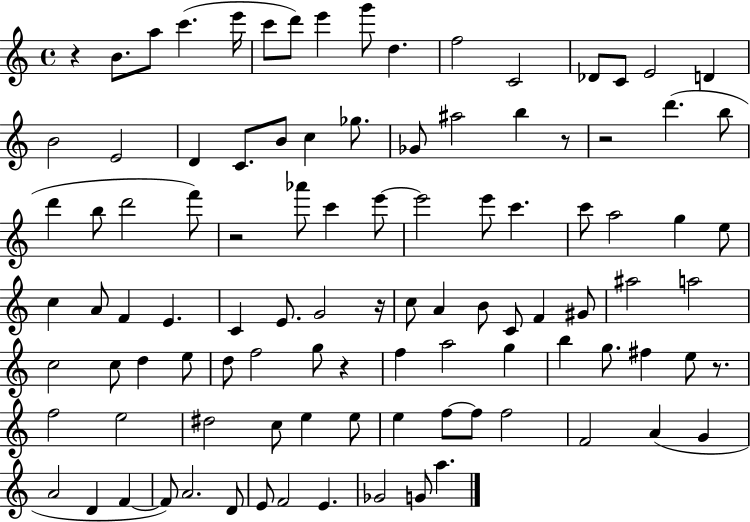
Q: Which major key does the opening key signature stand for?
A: C major